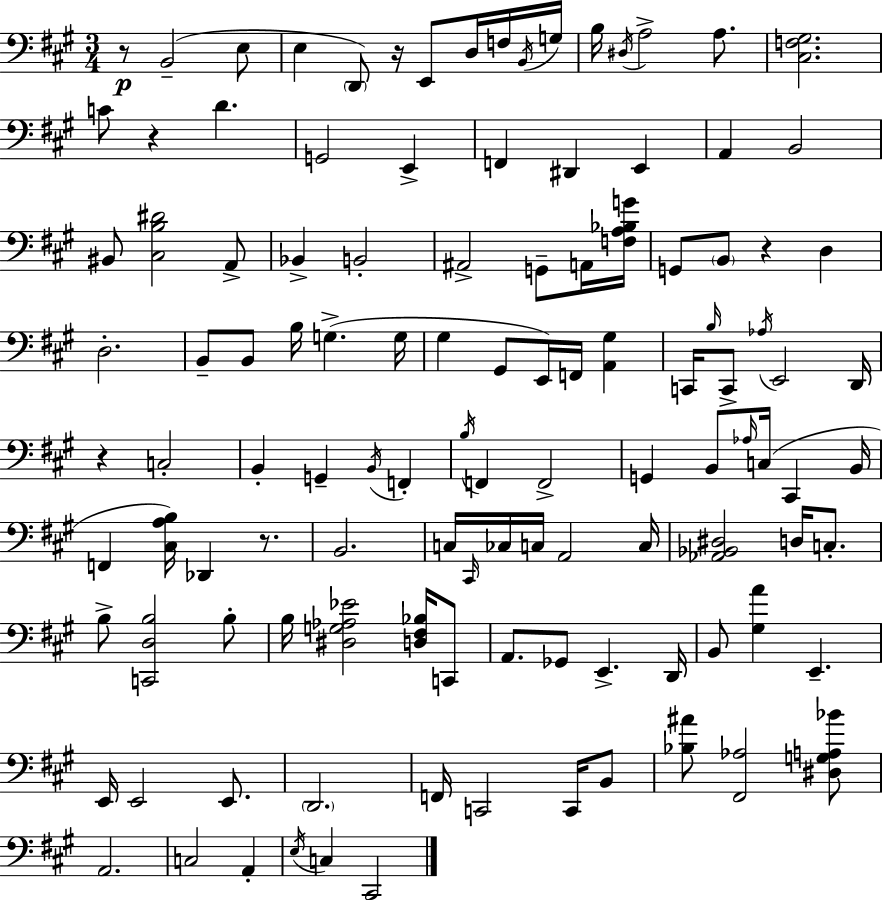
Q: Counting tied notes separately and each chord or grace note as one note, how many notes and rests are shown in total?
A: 116